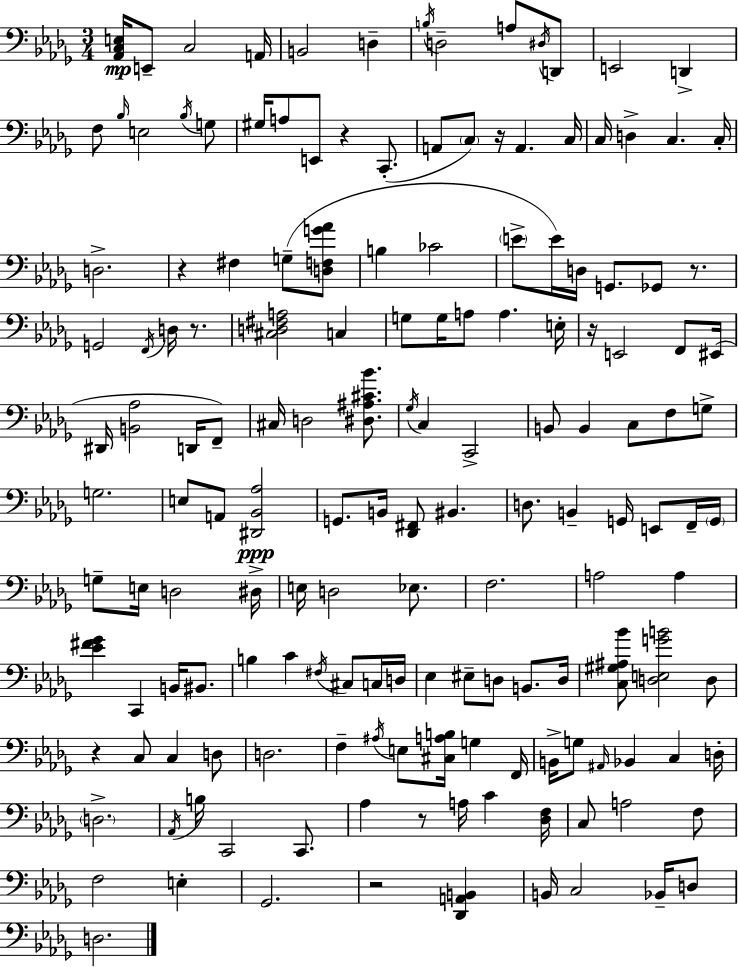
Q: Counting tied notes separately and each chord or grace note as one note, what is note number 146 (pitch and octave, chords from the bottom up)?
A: Bb2